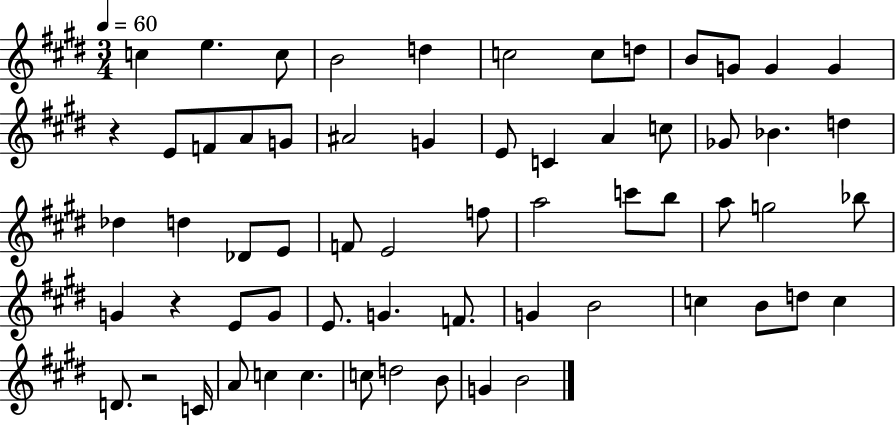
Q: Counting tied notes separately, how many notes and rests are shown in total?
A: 63